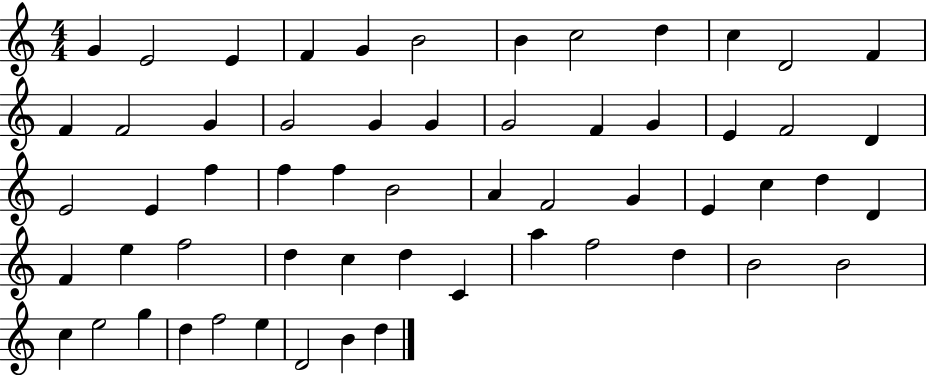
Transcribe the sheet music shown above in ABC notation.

X:1
T:
M:4/4
L:1/8
K:C
G2 E4 E2 | F2 G2 B4 | B2 c4 d2 | c2 D4 F2 |
F2 F4 G2 | G4 G2 G2 | G4 F2 G2 | E2 F4 D2 |
E4 E2 f2 | f2 f2 B4 | A2 F4 G2 | E2 c2 d2 D2 |
F2 e2 f4 | d2 c2 d2 C2 | a2 f4 d2 | B4 B4 |
c2 e4 g2 | d2 f4 e2 | D4 B2 d2 |]